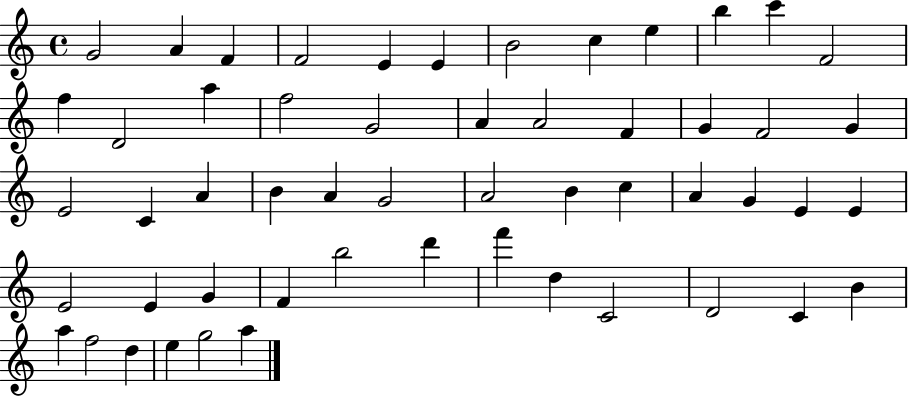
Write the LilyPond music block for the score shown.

{
  \clef treble
  \time 4/4
  \defaultTimeSignature
  \key c \major
  g'2 a'4 f'4 | f'2 e'4 e'4 | b'2 c''4 e''4 | b''4 c'''4 f'2 | \break f''4 d'2 a''4 | f''2 g'2 | a'4 a'2 f'4 | g'4 f'2 g'4 | \break e'2 c'4 a'4 | b'4 a'4 g'2 | a'2 b'4 c''4 | a'4 g'4 e'4 e'4 | \break e'2 e'4 g'4 | f'4 b''2 d'''4 | f'''4 d''4 c'2 | d'2 c'4 b'4 | \break a''4 f''2 d''4 | e''4 g''2 a''4 | \bar "|."
}